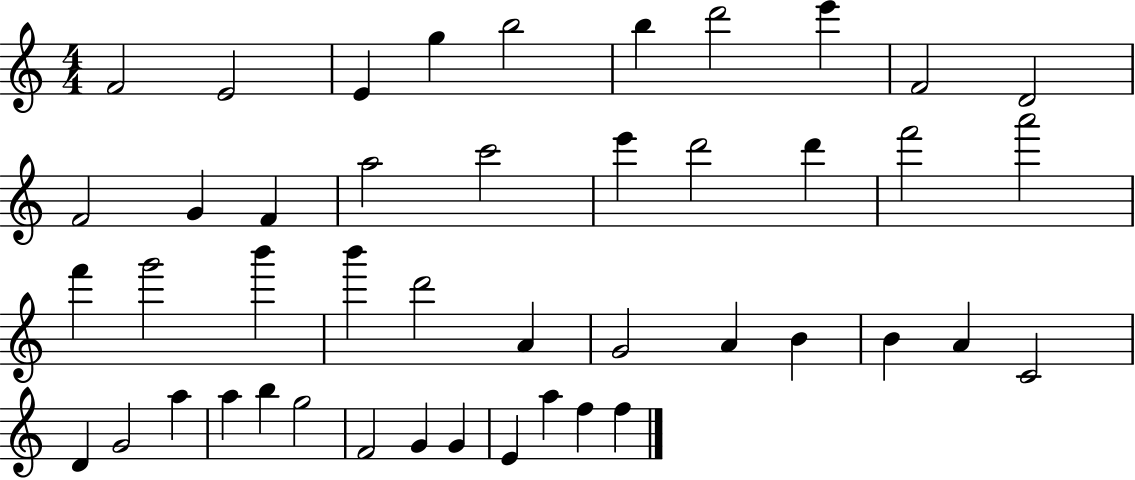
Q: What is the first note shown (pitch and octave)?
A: F4